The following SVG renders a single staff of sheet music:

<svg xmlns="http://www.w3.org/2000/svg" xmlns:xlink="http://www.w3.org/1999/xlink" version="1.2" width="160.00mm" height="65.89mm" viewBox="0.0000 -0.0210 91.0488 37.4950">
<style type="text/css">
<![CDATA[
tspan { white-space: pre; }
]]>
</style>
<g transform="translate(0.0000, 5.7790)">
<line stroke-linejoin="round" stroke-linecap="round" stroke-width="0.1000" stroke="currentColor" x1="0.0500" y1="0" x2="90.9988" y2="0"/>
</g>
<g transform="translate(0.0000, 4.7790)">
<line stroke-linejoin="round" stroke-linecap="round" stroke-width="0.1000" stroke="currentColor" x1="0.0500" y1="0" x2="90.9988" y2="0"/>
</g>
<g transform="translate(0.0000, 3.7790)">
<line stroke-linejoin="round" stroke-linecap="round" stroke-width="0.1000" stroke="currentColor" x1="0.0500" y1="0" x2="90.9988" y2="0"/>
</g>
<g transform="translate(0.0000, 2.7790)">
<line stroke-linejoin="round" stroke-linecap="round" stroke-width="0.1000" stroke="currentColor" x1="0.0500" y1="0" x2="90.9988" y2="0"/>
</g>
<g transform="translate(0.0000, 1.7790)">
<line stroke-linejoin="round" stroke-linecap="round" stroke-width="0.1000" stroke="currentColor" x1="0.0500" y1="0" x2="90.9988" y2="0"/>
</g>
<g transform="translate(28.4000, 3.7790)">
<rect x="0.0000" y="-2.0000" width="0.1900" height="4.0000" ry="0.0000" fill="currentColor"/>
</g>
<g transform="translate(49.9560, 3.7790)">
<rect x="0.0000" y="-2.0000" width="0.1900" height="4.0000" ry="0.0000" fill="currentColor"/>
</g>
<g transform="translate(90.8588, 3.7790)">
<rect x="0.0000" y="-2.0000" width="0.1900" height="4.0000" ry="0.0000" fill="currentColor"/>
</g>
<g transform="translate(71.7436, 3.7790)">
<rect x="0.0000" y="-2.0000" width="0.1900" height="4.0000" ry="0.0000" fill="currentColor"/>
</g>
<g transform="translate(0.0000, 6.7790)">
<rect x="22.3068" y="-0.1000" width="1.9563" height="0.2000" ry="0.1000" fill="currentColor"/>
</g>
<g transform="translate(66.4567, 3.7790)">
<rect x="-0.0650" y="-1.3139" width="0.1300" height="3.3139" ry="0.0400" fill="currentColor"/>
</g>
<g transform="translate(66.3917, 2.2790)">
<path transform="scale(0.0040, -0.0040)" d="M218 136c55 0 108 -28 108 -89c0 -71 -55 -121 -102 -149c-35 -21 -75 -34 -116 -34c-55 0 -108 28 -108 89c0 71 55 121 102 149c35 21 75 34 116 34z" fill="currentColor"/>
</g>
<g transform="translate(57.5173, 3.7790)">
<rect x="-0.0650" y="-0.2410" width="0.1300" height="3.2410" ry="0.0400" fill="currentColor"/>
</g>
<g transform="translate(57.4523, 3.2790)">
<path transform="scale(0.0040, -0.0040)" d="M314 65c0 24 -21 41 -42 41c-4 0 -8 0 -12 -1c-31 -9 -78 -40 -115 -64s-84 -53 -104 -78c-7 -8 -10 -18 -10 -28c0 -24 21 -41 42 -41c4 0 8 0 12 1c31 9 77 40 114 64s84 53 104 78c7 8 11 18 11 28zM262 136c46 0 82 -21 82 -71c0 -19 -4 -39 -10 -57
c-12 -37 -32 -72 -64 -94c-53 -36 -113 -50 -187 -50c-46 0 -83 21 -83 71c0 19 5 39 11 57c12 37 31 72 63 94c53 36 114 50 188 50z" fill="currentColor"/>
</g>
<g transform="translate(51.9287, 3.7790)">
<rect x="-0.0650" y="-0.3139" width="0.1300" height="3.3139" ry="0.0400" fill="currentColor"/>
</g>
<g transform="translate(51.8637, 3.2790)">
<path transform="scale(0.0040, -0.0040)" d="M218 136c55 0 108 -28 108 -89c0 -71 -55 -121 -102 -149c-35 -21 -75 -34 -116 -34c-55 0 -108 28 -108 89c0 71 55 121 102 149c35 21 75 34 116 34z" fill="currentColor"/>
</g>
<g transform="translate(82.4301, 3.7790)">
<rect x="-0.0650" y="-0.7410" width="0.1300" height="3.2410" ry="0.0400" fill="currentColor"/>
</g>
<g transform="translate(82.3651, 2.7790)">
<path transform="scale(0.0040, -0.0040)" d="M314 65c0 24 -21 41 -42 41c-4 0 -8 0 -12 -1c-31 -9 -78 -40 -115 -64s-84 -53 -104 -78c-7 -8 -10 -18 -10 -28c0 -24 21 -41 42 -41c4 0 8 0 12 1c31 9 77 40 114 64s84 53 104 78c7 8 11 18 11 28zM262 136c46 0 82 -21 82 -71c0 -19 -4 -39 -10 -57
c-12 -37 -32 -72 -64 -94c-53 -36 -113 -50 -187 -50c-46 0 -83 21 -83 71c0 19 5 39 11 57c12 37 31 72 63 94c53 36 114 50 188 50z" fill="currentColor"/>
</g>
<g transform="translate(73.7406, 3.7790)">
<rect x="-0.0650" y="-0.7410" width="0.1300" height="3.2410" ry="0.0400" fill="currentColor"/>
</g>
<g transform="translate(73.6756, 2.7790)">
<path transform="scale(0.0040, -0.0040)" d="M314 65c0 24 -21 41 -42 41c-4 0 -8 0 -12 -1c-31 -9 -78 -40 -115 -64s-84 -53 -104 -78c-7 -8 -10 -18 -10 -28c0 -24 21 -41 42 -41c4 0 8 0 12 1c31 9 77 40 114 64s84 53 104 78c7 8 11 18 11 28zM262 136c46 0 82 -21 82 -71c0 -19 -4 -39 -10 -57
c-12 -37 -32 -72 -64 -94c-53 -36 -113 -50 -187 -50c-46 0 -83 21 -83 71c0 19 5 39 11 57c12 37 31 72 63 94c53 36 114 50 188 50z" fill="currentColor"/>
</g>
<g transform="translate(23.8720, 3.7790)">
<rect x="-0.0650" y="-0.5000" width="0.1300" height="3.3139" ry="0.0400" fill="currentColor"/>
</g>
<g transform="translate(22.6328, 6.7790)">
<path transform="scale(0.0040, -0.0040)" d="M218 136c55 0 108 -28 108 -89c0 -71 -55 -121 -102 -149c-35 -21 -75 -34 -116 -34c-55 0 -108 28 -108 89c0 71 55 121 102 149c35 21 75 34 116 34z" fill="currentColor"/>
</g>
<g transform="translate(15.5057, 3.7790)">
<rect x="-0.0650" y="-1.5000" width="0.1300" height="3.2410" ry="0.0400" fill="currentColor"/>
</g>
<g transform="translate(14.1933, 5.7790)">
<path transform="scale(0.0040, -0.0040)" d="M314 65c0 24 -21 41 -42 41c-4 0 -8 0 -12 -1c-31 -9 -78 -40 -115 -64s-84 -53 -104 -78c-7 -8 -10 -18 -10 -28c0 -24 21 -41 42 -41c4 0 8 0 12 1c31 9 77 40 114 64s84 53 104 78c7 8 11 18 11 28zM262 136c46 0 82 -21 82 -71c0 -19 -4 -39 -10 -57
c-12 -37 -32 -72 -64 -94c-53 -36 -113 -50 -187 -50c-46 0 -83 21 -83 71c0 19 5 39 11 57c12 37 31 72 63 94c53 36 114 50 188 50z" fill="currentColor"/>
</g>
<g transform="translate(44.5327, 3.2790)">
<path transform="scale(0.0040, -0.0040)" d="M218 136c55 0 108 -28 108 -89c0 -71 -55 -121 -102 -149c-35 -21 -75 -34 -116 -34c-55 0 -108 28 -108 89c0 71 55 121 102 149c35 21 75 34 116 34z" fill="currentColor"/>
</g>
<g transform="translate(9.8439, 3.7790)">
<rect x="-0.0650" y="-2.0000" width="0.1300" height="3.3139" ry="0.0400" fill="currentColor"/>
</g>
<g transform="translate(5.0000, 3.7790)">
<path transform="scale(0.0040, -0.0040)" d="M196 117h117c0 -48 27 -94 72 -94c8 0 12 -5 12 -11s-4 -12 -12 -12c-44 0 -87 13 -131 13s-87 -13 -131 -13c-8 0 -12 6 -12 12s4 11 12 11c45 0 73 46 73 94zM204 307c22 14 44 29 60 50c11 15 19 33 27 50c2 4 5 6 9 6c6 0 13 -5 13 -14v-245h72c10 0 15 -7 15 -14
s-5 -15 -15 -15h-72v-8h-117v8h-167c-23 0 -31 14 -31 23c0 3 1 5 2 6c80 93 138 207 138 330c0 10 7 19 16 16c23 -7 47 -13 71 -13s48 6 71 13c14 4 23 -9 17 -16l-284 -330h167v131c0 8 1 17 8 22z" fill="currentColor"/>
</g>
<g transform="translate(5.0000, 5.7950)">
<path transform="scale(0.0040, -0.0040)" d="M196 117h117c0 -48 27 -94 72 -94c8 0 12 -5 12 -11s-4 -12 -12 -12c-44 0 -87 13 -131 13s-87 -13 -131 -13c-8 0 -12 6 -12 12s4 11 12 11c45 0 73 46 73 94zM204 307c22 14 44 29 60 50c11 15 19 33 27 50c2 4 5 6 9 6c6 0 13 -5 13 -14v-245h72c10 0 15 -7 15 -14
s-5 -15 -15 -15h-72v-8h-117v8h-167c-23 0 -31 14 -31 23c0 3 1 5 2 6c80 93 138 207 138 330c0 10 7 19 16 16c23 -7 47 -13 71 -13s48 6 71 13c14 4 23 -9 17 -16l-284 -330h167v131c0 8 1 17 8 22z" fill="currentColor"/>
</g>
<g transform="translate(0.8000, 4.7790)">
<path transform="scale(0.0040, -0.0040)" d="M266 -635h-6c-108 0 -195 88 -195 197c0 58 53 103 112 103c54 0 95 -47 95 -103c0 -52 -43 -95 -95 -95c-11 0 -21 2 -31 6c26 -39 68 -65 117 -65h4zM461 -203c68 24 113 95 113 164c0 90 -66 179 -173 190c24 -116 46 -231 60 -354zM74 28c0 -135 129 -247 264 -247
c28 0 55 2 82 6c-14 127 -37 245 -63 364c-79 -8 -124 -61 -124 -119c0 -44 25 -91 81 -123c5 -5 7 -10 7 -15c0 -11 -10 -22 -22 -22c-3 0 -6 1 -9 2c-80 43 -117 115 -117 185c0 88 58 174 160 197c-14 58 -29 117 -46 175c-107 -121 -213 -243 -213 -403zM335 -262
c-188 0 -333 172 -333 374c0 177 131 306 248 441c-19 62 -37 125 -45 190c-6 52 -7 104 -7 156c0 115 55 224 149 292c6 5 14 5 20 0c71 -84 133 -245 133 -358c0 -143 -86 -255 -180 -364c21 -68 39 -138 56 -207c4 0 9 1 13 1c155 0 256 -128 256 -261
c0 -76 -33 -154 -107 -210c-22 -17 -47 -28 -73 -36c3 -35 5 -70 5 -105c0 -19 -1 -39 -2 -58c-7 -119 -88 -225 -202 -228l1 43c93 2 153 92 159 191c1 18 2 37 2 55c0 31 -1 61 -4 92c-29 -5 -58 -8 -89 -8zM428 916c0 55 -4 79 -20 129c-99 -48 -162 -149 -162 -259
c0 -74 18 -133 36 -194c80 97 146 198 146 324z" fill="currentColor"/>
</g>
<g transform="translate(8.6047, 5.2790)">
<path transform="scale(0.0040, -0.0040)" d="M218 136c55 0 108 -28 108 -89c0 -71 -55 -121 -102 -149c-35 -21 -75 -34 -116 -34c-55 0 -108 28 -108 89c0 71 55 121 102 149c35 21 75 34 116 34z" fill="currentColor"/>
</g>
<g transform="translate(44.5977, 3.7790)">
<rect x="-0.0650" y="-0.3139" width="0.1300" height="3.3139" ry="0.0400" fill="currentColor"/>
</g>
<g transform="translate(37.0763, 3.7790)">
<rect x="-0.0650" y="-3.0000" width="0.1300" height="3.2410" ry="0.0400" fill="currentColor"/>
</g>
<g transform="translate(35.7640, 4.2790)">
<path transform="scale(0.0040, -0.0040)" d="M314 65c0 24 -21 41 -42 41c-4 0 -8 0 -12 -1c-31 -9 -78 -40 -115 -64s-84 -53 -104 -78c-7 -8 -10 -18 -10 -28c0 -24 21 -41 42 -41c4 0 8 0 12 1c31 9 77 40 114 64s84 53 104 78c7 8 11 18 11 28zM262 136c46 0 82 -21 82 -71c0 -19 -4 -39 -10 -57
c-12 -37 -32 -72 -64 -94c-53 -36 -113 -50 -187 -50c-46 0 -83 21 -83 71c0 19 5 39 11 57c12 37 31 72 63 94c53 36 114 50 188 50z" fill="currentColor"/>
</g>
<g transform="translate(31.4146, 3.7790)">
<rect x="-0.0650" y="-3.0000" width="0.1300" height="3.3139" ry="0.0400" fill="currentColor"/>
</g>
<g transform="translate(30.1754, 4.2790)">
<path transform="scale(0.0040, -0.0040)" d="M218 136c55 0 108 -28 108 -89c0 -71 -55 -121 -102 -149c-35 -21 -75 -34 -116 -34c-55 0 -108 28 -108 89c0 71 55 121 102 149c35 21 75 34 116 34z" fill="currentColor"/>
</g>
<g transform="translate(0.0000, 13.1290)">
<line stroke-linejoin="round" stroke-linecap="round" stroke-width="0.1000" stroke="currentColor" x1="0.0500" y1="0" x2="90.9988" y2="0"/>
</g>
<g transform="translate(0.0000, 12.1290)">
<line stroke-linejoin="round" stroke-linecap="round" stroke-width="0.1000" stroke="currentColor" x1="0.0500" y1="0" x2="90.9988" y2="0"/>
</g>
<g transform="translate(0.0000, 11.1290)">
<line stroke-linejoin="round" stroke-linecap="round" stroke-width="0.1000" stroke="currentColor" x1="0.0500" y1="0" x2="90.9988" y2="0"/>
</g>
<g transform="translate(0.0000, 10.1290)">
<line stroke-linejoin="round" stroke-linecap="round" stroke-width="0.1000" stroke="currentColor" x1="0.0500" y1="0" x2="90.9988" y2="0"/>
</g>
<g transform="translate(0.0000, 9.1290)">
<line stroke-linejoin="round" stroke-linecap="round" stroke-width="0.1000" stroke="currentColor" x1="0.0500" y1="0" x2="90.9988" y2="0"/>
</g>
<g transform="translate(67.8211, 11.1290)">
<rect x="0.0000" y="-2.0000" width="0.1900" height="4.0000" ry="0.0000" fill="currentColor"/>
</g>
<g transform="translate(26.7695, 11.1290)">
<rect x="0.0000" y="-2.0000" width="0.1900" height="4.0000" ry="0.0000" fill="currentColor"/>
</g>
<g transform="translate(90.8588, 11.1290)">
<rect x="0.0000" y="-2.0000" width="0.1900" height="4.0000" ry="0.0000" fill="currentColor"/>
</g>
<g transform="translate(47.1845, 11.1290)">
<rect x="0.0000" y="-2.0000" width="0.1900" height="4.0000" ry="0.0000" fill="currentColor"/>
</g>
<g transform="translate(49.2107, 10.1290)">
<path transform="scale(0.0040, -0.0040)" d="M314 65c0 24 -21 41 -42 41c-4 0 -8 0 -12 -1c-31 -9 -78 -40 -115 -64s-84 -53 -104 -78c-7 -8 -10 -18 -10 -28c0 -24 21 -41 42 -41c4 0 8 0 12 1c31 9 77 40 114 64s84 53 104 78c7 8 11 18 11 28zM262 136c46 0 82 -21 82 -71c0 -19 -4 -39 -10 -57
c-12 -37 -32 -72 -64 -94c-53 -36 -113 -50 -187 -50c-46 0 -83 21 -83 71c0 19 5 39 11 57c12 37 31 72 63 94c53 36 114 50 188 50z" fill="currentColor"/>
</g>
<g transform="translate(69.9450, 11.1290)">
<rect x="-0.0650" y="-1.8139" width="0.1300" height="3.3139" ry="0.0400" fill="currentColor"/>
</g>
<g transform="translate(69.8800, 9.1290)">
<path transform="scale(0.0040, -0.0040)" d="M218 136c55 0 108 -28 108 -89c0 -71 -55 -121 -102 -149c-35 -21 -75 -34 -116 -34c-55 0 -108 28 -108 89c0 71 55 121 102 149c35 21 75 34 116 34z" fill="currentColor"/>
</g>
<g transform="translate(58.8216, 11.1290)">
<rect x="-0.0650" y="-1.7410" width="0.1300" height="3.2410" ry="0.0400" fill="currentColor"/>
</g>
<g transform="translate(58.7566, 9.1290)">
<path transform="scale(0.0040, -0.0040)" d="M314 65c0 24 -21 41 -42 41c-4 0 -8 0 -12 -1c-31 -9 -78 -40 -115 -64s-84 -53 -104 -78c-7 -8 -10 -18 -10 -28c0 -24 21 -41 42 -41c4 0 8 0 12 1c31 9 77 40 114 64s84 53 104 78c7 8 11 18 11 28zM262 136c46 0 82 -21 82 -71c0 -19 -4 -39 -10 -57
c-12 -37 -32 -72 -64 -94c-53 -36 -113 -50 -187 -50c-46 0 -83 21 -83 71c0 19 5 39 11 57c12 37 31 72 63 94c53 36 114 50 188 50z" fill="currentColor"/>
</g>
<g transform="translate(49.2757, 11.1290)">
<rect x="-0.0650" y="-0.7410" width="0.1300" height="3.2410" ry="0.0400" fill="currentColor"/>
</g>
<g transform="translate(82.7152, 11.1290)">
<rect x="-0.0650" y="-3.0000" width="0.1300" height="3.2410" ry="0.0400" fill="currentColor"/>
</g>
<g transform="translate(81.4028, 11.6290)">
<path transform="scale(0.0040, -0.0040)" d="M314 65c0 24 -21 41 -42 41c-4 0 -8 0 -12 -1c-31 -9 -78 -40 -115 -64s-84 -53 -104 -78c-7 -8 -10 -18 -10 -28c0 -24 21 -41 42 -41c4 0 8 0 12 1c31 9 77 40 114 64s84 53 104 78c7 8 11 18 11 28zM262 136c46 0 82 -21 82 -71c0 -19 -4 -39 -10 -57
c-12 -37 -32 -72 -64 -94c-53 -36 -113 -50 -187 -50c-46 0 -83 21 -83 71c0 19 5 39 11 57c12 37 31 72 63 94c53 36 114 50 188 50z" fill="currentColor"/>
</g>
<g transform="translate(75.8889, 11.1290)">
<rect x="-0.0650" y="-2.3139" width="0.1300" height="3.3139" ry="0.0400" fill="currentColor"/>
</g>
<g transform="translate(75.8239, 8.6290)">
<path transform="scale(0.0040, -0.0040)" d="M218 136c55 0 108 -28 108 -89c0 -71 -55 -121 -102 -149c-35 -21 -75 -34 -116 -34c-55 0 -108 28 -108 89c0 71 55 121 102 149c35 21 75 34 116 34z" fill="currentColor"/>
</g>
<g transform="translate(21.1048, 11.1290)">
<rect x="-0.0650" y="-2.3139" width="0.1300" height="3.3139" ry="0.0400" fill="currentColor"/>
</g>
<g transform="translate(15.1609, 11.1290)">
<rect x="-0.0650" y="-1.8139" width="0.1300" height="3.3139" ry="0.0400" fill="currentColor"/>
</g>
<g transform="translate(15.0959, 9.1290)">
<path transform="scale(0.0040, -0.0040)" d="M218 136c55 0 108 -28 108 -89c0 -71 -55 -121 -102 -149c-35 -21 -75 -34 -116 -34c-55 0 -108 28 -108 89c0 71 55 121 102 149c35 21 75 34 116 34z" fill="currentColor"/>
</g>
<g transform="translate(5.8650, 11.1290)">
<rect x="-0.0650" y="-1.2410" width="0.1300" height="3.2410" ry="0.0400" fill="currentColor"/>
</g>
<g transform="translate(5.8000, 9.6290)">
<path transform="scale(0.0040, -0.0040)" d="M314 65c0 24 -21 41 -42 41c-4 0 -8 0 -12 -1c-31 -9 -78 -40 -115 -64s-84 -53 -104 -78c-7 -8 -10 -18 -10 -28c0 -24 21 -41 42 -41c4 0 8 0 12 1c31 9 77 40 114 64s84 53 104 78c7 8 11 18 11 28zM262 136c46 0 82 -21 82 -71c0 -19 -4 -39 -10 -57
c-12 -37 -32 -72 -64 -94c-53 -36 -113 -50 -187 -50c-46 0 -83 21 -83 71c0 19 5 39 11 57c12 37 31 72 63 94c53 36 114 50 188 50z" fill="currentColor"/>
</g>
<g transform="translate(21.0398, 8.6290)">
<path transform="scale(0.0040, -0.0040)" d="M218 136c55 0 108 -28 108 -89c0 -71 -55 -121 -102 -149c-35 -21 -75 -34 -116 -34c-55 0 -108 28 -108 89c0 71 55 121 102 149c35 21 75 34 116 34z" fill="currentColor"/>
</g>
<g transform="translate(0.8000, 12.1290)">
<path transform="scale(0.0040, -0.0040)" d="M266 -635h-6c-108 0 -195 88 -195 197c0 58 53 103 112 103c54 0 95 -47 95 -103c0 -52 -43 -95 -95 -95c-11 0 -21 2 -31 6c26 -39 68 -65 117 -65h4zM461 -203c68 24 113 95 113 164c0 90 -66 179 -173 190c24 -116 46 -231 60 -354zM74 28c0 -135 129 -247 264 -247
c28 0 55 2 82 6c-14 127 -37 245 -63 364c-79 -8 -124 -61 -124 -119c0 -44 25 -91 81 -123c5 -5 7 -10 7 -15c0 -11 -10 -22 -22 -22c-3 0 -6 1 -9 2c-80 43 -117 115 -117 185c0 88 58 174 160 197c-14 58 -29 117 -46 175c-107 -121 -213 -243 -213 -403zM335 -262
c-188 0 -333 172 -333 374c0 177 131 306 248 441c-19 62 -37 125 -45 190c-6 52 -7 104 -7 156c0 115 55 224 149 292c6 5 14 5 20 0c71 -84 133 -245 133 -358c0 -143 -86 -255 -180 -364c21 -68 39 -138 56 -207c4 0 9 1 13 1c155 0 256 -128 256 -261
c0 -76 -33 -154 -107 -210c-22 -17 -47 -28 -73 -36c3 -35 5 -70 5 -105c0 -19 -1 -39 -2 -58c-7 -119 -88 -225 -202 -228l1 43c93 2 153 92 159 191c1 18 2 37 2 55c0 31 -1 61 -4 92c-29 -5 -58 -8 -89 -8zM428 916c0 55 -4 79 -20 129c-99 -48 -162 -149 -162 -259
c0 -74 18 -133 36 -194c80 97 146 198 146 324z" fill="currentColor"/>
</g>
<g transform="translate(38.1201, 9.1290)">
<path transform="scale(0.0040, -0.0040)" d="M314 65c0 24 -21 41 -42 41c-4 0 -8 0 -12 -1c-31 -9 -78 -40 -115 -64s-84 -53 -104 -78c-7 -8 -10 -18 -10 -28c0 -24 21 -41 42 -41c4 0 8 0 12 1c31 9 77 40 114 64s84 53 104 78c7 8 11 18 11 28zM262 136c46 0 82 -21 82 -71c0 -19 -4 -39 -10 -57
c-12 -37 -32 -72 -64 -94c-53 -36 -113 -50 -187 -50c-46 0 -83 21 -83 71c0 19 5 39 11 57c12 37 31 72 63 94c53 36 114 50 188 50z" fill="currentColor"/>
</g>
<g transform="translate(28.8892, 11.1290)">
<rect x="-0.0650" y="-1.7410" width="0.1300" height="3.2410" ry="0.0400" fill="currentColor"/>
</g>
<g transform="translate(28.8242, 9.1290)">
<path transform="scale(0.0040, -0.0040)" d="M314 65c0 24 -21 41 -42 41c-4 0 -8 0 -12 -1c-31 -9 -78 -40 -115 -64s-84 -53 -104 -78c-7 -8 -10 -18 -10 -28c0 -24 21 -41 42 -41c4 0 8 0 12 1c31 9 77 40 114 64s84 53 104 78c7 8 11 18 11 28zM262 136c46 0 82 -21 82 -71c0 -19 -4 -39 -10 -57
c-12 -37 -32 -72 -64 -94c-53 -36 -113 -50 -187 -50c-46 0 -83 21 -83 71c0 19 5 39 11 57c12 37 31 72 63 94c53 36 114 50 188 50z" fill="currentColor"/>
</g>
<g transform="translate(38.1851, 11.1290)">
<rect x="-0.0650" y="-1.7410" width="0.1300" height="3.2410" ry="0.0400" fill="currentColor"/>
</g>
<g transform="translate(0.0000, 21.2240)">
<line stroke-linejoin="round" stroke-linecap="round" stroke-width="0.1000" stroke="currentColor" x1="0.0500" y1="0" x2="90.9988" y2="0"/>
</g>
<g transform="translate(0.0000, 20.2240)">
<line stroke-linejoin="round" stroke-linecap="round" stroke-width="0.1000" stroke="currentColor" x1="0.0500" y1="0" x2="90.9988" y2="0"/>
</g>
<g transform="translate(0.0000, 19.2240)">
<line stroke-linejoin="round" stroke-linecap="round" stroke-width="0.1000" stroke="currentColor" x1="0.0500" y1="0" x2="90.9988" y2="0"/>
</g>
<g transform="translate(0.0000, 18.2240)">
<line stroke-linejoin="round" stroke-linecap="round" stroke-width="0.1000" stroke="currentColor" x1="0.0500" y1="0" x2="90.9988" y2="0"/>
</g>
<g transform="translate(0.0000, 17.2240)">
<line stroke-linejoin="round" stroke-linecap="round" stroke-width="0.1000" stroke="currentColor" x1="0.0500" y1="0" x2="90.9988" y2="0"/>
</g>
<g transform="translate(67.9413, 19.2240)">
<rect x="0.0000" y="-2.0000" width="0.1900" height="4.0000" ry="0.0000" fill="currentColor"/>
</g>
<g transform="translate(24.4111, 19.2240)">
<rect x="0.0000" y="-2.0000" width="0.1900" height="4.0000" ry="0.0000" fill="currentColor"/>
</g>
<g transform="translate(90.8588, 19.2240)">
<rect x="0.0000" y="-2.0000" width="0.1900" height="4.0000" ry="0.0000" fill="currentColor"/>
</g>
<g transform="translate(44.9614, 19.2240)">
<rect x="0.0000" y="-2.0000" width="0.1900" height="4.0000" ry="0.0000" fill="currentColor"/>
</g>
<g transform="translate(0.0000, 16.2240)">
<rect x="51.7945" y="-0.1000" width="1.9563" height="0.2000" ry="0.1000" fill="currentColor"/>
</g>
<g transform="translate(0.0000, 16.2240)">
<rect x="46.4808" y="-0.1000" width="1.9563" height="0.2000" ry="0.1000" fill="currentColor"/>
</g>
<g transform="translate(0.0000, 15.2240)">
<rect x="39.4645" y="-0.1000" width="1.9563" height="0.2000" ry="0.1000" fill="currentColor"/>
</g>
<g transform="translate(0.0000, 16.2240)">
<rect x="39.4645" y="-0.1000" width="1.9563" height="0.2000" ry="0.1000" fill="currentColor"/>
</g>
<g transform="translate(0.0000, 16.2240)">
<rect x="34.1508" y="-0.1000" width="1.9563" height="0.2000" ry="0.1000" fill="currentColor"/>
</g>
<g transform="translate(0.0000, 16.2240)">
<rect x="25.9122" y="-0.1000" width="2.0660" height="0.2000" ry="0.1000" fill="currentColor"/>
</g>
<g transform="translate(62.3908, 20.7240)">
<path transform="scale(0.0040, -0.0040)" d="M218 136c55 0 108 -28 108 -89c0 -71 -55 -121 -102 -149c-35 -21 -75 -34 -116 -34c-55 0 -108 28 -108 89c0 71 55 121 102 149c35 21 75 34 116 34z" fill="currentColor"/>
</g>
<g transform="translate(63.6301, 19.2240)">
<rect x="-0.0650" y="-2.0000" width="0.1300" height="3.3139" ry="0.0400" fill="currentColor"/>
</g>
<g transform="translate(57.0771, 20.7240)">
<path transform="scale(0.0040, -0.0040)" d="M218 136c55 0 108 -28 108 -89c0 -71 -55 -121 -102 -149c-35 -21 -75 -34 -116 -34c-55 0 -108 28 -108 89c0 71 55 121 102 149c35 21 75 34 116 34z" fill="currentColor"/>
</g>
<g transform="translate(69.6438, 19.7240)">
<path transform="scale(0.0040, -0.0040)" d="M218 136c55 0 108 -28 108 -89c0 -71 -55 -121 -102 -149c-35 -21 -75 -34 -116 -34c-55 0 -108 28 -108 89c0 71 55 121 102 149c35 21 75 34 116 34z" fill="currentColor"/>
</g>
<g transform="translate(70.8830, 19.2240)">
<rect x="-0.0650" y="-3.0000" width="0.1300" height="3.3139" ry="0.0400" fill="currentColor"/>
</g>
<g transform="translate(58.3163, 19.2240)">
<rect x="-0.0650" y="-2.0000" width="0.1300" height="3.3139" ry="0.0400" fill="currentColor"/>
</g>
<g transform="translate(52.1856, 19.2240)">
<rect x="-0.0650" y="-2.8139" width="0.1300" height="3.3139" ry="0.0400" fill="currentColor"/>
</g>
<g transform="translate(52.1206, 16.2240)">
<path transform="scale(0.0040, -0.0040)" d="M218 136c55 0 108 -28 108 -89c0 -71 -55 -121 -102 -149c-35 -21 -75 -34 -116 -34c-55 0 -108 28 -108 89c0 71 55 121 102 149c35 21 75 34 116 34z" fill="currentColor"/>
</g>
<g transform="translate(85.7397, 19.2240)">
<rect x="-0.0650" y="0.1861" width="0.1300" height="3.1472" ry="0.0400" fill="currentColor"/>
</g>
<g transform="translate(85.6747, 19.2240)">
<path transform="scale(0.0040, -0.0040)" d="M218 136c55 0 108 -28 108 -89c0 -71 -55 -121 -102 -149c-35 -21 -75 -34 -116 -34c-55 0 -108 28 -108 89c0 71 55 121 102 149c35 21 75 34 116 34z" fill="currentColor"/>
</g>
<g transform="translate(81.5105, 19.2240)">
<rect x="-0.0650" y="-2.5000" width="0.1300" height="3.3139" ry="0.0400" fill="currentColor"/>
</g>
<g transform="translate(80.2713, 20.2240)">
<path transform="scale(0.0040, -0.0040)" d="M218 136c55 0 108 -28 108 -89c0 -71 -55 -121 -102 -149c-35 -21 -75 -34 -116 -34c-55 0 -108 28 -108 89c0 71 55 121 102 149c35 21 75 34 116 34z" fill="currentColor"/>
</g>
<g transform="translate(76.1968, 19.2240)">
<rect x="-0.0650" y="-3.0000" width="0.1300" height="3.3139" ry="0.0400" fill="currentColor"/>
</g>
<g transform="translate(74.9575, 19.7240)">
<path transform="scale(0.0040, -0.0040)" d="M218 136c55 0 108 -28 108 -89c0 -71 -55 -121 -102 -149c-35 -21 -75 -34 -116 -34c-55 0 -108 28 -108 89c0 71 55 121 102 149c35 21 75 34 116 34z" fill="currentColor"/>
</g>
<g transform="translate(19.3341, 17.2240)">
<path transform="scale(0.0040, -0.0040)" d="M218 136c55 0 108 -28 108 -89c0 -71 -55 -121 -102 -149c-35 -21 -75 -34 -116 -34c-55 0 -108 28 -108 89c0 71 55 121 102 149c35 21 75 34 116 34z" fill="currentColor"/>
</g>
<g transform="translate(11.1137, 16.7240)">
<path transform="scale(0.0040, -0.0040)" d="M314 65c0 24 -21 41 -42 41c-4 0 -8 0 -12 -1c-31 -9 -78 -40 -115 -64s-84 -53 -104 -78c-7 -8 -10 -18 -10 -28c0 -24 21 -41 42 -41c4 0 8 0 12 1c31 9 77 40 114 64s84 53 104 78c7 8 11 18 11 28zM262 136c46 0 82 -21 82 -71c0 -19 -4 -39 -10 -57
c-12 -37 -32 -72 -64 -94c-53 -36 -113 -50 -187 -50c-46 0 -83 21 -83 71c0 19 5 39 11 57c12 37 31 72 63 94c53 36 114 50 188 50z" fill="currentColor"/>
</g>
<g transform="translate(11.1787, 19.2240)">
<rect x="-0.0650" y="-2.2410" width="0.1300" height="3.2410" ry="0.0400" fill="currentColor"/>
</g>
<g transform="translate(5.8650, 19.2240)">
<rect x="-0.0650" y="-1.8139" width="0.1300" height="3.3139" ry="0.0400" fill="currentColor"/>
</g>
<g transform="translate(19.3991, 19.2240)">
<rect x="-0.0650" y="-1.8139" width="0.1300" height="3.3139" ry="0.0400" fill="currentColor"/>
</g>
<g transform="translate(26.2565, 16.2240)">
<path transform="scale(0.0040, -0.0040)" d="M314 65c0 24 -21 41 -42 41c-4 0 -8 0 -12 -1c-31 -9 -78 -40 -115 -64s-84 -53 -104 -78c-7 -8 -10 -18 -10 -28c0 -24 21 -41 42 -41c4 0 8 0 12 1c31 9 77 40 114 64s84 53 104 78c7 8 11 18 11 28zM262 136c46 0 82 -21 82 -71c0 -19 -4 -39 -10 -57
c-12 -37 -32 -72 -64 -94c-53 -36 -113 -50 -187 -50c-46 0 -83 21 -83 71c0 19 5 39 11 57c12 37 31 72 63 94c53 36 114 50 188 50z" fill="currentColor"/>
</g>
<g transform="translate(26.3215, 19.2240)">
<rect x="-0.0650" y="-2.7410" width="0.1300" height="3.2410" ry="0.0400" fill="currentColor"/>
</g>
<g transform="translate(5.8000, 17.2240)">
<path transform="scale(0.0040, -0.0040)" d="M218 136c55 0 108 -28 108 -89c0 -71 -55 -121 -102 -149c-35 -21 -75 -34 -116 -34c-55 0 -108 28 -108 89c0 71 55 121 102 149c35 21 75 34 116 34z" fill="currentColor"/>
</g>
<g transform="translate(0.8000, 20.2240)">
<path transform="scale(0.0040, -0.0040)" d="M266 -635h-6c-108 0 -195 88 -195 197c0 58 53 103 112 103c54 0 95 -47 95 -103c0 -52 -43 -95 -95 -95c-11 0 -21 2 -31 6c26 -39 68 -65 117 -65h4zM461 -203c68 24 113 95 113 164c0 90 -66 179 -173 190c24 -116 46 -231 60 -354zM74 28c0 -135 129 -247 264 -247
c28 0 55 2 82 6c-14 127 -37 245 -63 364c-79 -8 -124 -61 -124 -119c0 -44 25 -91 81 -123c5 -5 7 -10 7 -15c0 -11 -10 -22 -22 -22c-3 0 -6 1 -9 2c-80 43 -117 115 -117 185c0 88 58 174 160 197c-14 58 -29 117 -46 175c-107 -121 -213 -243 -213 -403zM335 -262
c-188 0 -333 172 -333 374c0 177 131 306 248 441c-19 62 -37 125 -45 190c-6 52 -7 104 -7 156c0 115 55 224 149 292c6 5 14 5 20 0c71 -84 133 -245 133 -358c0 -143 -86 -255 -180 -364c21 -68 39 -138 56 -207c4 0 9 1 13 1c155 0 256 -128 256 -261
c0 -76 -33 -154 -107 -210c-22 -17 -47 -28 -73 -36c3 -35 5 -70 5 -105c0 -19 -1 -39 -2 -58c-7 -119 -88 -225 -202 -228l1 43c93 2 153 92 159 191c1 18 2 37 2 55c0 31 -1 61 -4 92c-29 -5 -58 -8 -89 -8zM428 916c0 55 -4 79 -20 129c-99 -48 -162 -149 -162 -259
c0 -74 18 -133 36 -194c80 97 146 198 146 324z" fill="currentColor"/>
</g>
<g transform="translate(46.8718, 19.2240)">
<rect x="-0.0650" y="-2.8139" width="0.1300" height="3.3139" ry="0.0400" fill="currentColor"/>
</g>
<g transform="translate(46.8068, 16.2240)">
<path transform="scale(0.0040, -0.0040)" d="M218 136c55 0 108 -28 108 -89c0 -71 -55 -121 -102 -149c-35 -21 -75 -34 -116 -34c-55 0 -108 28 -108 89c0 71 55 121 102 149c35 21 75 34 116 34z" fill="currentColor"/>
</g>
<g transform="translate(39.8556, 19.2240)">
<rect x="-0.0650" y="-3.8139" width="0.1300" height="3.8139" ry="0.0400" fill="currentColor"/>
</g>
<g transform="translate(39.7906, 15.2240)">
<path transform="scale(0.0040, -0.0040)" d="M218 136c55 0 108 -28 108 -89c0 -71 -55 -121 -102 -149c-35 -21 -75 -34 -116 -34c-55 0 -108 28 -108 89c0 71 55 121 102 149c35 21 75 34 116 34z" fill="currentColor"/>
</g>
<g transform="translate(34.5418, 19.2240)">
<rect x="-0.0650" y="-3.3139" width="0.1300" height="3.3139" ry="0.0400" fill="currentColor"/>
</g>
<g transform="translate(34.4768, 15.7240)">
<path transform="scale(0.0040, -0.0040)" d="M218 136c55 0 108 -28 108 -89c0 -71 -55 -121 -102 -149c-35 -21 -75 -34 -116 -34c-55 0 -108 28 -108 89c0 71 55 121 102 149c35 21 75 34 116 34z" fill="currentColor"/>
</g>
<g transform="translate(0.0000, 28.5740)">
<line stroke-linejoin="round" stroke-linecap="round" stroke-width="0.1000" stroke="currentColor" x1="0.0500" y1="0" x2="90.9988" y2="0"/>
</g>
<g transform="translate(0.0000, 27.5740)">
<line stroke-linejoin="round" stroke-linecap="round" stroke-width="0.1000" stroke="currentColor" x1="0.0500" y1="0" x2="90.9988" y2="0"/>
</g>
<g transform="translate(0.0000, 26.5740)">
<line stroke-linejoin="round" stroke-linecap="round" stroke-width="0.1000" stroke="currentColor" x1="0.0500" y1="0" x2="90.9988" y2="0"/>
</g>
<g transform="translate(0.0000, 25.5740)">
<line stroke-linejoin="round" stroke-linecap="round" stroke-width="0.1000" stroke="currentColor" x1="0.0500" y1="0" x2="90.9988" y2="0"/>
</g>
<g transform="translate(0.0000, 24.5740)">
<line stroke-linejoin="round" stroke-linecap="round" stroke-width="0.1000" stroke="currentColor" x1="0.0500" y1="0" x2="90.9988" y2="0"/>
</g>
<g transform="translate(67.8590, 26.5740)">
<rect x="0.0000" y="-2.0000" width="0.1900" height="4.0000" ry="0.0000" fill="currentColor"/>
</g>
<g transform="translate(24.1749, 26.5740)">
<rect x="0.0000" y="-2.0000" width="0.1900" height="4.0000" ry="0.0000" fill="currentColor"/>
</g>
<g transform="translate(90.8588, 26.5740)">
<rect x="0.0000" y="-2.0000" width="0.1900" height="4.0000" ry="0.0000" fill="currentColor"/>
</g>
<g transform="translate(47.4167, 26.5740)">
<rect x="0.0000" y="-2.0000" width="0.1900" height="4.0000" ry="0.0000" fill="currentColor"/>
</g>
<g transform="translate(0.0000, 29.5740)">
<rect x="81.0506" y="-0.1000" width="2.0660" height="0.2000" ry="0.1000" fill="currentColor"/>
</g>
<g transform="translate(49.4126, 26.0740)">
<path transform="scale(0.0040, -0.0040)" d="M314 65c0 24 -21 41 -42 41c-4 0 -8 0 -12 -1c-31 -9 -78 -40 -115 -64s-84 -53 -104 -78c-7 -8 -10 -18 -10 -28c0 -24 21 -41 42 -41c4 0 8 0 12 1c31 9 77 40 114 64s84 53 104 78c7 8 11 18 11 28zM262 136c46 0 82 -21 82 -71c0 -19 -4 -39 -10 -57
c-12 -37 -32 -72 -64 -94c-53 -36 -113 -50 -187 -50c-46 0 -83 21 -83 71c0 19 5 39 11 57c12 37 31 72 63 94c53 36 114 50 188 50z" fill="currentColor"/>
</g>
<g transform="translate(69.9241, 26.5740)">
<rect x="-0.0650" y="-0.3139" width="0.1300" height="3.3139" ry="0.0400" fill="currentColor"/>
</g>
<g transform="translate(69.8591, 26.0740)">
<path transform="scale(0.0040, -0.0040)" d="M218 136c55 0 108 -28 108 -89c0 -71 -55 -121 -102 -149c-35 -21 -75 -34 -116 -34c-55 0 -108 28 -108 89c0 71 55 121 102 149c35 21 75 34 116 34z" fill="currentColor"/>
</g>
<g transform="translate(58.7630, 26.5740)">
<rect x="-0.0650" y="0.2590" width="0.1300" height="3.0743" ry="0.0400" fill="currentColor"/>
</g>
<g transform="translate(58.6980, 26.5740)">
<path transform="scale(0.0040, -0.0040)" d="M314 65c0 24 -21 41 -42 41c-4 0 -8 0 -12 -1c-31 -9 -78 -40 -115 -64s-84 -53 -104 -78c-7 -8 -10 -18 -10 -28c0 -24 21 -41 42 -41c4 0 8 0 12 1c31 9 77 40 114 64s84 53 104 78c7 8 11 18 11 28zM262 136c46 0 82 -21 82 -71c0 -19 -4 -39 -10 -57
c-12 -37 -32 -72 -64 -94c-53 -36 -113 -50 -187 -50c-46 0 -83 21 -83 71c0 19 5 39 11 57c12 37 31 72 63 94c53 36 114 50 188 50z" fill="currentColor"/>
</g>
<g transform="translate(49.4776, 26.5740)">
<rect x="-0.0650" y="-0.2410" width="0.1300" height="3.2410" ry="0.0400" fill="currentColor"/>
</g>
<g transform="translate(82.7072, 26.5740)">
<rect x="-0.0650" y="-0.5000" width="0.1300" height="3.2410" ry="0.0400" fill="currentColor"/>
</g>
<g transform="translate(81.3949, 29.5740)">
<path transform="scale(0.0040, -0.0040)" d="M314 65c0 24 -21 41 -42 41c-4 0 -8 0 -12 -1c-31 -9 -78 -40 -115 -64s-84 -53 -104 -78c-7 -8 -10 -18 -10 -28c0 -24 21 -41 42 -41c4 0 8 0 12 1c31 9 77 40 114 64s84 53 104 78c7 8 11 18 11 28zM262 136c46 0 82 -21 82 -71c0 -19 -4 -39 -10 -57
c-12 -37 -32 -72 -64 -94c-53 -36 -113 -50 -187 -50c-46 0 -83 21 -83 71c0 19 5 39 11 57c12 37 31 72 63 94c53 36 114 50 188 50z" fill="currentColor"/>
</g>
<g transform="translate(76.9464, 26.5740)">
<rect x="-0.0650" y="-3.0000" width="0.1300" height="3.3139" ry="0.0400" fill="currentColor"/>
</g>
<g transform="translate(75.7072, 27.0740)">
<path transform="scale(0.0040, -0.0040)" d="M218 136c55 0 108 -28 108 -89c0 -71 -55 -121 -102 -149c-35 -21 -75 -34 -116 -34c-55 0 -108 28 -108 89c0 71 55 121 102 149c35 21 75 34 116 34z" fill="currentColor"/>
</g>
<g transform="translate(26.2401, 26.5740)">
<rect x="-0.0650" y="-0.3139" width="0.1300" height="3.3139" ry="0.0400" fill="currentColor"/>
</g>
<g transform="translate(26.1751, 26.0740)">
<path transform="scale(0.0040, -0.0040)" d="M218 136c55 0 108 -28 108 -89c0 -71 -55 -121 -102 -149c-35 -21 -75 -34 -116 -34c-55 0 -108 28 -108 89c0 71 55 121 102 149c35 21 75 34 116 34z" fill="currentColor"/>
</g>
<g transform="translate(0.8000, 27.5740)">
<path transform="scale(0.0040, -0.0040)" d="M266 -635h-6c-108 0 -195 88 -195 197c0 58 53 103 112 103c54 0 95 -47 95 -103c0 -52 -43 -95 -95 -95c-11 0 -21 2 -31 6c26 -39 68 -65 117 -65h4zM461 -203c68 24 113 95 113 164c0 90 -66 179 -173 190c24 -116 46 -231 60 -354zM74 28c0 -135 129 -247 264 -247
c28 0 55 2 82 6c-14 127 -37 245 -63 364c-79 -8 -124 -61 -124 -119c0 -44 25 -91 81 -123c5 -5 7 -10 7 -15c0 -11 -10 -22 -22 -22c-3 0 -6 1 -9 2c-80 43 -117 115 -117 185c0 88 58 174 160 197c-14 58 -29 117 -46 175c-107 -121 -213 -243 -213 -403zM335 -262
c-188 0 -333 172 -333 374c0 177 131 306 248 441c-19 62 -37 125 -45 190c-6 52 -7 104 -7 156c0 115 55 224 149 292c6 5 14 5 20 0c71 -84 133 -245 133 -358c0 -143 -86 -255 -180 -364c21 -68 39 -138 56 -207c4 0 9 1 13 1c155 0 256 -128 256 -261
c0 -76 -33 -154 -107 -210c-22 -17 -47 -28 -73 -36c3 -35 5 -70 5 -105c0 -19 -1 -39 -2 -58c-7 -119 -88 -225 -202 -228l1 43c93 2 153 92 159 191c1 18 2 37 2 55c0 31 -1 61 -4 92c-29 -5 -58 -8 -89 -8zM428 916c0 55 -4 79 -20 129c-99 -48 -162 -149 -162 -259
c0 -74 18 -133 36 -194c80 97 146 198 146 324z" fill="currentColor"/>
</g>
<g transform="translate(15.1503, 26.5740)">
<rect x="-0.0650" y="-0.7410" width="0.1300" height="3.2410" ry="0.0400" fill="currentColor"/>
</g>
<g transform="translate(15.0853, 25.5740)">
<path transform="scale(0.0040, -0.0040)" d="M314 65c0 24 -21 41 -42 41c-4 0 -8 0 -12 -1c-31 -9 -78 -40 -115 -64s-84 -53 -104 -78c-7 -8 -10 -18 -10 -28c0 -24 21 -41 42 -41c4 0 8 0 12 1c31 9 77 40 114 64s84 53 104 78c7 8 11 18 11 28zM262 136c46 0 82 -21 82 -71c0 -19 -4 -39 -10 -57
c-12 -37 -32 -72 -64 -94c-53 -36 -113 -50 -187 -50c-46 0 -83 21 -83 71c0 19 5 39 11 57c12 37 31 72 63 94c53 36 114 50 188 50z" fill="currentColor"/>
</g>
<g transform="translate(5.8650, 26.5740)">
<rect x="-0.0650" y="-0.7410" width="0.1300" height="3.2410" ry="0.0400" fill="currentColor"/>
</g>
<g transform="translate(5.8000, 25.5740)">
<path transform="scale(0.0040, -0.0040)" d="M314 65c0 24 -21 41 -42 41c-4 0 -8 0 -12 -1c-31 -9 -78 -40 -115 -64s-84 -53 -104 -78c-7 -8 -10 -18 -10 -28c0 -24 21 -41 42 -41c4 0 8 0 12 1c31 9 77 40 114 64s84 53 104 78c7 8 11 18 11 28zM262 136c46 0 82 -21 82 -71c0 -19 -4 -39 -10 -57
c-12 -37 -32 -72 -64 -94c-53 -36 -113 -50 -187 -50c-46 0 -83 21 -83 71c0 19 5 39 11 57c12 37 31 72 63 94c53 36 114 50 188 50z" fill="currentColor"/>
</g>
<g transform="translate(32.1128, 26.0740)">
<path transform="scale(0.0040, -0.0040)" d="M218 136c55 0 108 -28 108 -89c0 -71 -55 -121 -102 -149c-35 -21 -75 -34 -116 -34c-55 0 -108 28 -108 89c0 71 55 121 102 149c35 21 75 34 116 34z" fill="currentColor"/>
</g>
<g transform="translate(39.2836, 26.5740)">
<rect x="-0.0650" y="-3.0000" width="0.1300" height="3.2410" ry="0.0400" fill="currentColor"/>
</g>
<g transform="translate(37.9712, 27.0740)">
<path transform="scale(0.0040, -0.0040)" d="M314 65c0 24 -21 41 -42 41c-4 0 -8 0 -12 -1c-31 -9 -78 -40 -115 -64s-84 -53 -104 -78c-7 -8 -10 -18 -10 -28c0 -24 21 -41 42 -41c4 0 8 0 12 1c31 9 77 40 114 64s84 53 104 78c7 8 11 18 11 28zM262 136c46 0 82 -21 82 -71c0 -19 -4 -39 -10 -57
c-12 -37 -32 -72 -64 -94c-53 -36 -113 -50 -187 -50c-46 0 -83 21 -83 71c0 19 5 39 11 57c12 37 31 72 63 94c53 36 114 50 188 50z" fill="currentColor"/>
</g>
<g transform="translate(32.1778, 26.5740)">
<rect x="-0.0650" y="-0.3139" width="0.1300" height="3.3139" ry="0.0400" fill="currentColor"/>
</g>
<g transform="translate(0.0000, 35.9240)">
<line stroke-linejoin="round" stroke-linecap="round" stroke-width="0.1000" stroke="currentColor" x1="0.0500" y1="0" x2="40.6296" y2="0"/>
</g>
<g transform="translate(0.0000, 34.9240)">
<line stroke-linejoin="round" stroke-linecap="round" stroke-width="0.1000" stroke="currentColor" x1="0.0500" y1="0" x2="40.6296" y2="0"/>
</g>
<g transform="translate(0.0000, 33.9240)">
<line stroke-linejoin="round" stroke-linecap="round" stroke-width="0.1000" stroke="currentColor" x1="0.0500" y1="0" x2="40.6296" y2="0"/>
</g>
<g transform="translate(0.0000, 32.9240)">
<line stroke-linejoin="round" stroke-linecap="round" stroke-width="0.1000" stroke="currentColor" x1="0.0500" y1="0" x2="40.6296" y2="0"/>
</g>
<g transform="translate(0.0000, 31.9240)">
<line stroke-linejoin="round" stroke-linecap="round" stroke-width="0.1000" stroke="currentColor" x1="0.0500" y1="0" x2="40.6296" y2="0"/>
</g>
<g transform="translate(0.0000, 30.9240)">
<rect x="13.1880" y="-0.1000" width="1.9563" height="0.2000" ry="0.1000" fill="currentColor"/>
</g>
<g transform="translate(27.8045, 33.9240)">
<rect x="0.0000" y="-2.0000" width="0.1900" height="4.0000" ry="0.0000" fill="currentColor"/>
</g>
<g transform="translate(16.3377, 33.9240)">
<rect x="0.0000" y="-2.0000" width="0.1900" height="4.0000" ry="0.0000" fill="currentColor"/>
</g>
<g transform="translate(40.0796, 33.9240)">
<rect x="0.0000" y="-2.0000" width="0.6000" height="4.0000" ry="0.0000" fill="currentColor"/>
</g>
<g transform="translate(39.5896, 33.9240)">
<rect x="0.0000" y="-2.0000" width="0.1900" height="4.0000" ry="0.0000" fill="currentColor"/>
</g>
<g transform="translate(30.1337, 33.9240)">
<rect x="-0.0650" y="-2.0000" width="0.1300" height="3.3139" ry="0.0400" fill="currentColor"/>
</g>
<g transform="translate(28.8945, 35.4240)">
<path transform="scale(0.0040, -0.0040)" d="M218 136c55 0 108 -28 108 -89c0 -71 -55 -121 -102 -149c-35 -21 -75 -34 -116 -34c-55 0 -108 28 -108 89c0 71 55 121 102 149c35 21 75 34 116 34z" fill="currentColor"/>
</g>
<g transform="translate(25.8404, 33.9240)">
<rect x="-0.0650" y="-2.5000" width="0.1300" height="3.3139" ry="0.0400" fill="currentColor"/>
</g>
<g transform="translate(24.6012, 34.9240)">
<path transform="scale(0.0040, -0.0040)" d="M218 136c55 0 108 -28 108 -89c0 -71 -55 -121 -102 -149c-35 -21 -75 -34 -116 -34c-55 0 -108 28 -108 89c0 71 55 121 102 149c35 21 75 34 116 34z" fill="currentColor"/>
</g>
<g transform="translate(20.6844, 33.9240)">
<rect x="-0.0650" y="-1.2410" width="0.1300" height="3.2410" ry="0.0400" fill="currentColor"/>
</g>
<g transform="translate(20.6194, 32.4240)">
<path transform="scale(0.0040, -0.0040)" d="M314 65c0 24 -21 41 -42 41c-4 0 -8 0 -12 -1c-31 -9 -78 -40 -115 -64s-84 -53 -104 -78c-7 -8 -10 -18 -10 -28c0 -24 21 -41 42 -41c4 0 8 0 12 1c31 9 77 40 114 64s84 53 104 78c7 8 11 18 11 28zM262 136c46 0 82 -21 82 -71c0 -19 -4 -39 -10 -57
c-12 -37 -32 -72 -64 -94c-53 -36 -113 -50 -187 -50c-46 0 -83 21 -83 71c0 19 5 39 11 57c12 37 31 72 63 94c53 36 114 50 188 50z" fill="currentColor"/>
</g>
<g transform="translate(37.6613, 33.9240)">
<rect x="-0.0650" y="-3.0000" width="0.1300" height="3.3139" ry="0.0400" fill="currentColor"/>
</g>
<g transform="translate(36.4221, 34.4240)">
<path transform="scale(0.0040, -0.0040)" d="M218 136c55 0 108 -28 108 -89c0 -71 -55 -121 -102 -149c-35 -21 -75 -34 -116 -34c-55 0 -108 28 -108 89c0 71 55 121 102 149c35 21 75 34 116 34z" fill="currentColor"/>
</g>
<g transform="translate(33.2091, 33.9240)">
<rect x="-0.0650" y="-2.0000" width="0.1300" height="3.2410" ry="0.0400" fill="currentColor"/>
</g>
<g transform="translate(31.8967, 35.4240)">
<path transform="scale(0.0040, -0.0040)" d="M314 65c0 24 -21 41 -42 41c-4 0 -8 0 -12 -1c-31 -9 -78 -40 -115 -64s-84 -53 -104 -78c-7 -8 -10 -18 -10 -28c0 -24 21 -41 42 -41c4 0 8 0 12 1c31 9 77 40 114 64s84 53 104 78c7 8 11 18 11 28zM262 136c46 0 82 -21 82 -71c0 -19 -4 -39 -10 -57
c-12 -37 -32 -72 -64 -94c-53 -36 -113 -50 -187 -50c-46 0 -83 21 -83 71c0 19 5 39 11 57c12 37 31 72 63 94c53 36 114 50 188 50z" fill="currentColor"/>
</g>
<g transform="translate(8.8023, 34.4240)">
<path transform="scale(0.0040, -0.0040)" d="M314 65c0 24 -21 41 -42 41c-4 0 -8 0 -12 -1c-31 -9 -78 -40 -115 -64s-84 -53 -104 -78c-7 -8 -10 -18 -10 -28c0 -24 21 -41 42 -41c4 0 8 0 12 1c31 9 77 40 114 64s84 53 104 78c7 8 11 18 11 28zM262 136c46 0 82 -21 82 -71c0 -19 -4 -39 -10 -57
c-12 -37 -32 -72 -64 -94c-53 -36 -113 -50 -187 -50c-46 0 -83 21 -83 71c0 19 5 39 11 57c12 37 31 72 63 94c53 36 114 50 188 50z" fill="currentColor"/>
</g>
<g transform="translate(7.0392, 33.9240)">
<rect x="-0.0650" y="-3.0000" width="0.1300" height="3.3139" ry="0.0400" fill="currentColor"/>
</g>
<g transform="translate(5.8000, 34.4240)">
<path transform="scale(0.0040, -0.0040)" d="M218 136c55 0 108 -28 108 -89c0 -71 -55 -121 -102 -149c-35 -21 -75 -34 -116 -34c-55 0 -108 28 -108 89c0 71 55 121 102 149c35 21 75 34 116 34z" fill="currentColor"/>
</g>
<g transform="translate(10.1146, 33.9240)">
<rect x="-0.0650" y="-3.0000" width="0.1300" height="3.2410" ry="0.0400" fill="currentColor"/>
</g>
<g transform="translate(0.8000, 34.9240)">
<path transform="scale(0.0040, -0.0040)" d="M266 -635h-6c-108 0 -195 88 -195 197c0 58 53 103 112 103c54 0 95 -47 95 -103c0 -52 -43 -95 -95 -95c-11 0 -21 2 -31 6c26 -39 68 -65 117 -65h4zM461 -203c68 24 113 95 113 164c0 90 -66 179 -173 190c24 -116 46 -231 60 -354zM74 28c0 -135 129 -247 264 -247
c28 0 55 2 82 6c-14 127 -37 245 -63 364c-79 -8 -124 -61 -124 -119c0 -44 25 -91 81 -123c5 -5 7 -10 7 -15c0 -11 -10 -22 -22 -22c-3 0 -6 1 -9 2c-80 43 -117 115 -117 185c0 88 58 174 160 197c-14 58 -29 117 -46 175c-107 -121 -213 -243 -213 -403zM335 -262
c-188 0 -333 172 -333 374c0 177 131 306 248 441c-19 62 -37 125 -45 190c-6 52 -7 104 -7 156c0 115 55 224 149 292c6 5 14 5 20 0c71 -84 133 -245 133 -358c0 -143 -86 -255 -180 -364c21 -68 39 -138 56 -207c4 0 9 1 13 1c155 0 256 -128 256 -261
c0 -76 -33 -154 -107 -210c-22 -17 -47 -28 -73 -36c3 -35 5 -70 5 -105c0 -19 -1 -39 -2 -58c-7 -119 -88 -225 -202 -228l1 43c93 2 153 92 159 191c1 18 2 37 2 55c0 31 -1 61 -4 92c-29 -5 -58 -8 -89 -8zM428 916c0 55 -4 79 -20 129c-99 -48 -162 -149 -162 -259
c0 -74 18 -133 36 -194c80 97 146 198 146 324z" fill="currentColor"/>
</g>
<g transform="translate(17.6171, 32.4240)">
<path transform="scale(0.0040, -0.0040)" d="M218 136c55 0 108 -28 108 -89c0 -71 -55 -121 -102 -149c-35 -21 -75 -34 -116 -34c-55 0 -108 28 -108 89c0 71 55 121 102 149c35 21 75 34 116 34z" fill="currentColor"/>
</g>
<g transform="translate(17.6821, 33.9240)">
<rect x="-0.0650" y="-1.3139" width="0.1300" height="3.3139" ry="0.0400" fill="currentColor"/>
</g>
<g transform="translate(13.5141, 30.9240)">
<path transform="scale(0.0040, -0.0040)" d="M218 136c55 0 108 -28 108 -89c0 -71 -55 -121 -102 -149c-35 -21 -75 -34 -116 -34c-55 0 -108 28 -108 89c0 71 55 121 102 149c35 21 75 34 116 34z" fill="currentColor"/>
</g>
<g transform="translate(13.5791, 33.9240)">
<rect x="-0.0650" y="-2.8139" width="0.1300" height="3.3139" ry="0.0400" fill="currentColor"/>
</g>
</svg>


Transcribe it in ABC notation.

X:1
T:
M:4/4
L:1/8
K:C
F2 E4 C2 | A2 A4 c2 | c2 c4 e2 | d4 d4 |
e4 f2 g2 | f4 f4 | d4 f4 | f2 g2 A4 |
f2 g4 f2 | a4 b2 c'2 | a2 a2 F2 F2 | A2 A2 G2 B2 |
d4 d4 | c2 c2 A4 | c4 B4 | c2 A2 C4 |
A2 A4 a2 | e2 e4 G2 | F2 F4 A2 |]